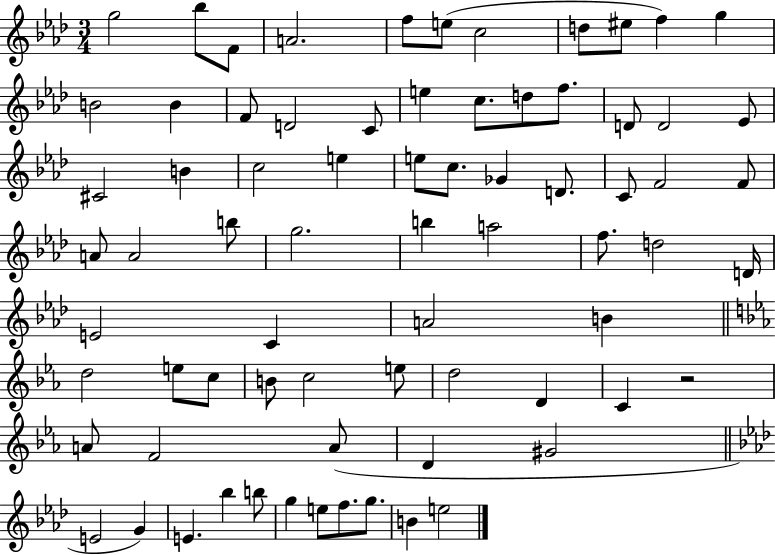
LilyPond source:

{
  \clef treble
  \numericTimeSignature
  \time 3/4
  \key aes \major
  g''2 bes''8 f'8 | a'2. | f''8 e''8( c''2 | d''8 eis''8 f''4) g''4 | \break b'2 b'4 | f'8 d'2 c'8 | e''4 c''8. d''8 f''8. | d'8 d'2 ees'8 | \break cis'2 b'4 | c''2 e''4 | e''8 c''8. ges'4 d'8. | c'8 f'2 f'8 | \break a'8 a'2 b''8 | g''2. | b''4 a''2 | f''8. d''2 d'16 | \break e'2 c'4 | a'2 b'4 | \bar "||" \break \key c \minor d''2 e''8 c''8 | b'8 c''2 e''8 | d''2 d'4 | c'4 r2 | \break a'8 f'2 a'8( | d'4 gis'2 | \bar "||" \break \key aes \major e'2 g'4) | e'4. bes''4 b''8 | g''4 e''8 f''8. g''8. | b'4 e''2 | \break \bar "|."
}